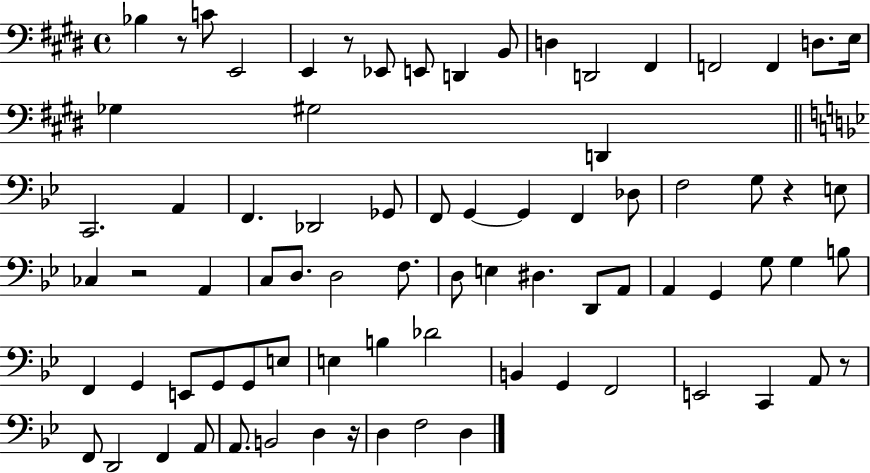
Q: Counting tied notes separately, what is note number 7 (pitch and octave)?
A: D2